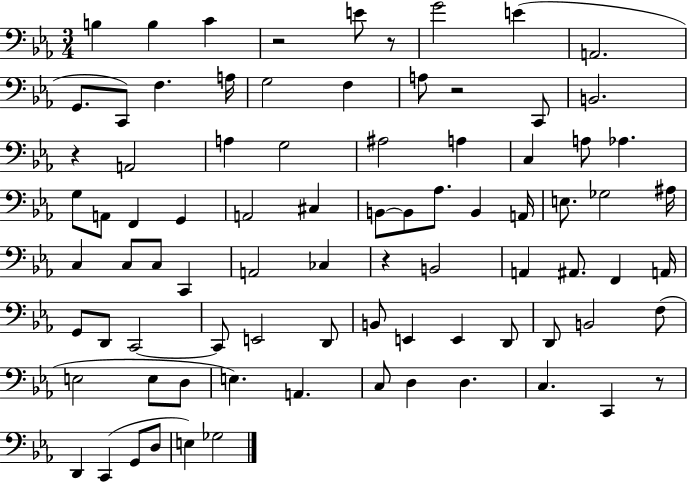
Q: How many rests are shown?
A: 6